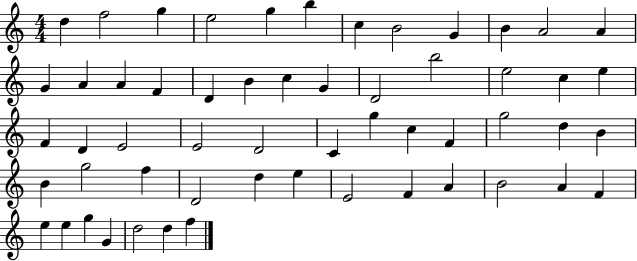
X:1
T:
M:4/4
L:1/8
K:C
d2 f4 g2 | e4 g2 b2 | c2 B4 G2 | B2 A4 A2 |
G2 A2 A2 F2 | D2 B2 c2 G2 | D4 b4 | e4 c2 e2 |
F2 D2 E4 | E4 D4 | C2 g2 c2 F2 | g4 d2 B2 |
B2 g4 f2 | D4 d2 e2 | E4 F2 A2 | B4 A2 F2 |
e2 e2 g2 G2 | d4 d2 f2 |]